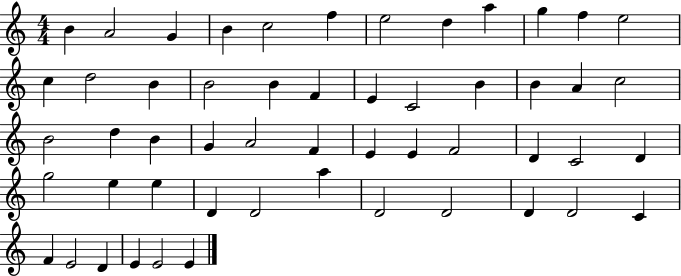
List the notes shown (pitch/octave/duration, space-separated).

B4/q A4/h G4/q B4/q C5/h F5/q E5/h D5/q A5/q G5/q F5/q E5/h C5/q D5/h B4/q B4/h B4/q F4/q E4/q C4/h B4/q B4/q A4/q C5/h B4/h D5/q B4/q G4/q A4/h F4/q E4/q E4/q F4/h D4/q C4/h D4/q G5/h E5/q E5/q D4/q D4/h A5/q D4/h D4/h D4/q D4/h C4/q F4/q E4/h D4/q E4/q E4/h E4/q